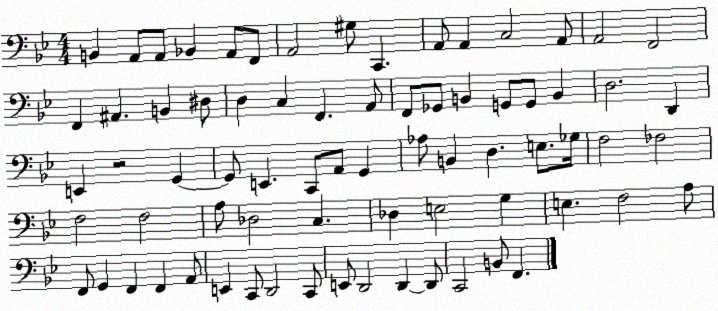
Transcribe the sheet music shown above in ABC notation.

X:1
T:
M:4/4
L:1/8
K:Bb clef=bass
=B,,2 A,, A,, _B,,2 A,, F,, | A,,4 ^G, C,,3 | A,, A,,2 C,4 A,, | A,,4 F,,4 |
F,,2 ^A,,3 =B,,2 ^D, | D,2 C,2 F,,3 A,, | F,, _G,, =B,,2 =G,, =G,, =B,,2 | D,6 D,,2 |
=E,,2 z4 G,,2- | G,, =E,,3 C,, A,, G,,2 | _A, =B,,2 D,3 =E,3/2 _G,/2 | F,4 _F,4 |
F,4 F,4 | A, _D,4 C,3 | _D,2 =E,4 G,2 | =E,3 F,4 A, |
F,, G,,2 F,,2 F,,2 A,, | =E,,2 C,, D,,4 C,, | =E,, D,,4 D,,2- D,, | C,,4 =B,, F,,3 |]